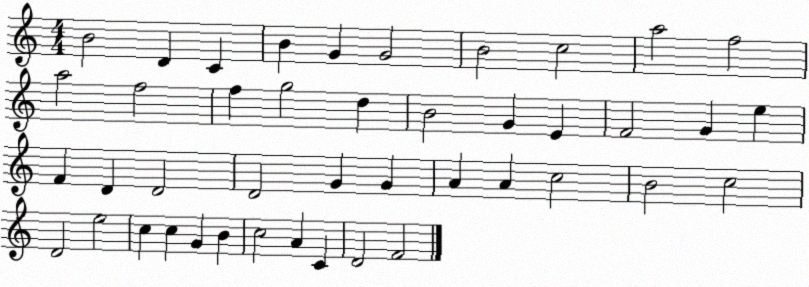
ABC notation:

X:1
T:
M:4/4
L:1/8
K:C
B4 D2 C2 | B2 G2 G4 | B4 c4 | a4 f4 |
a4 f4 | f2 g4 d2 | B4 G2 E2 | F4 G2 e2 |
F2 D2 D4 | D4 G2 G2 | A2 A2 c4 | B4 c4 |
D4 e4 | c2 c2 G2 B2 | c4 A2 C2 | D4 F4 |]